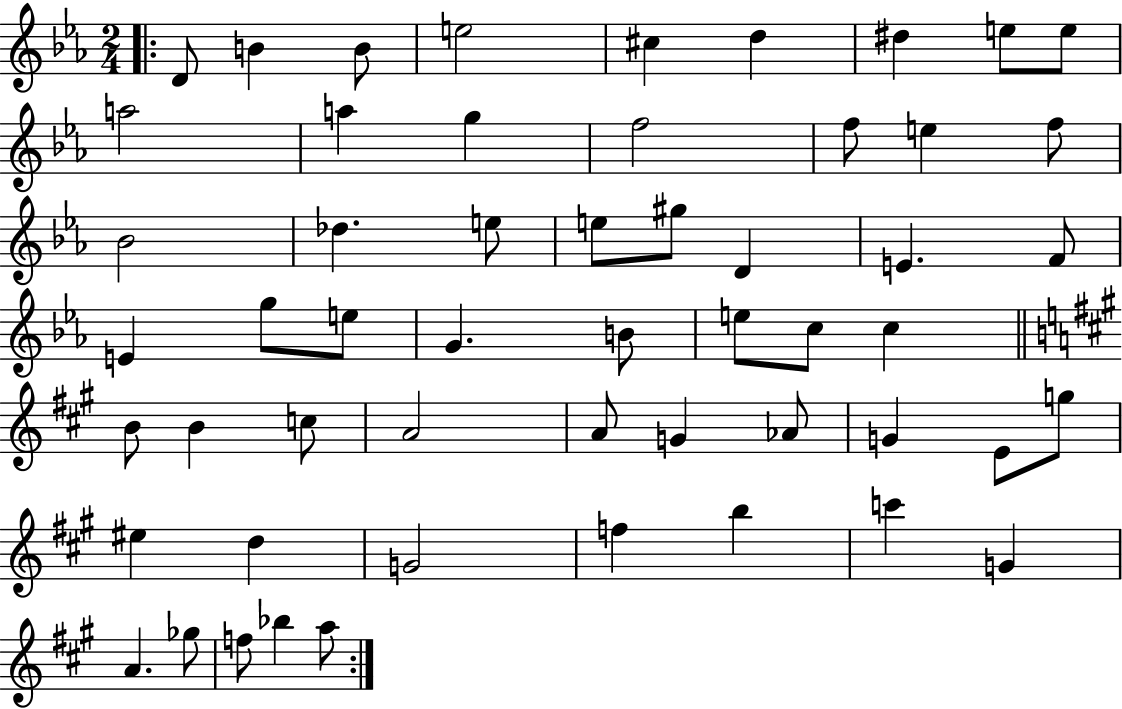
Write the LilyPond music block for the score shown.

{
  \clef treble
  \numericTimeSignature
  \time 2/4
  \key ees \major
  \repeat volta 2 { \bar ".|:" d'8 b'4 b'8 | e''2 | cis''4 d''4 | dis''4 e''8 e''8 | \break a''2 | a''4 g''4 | f''2 | f''8 e''4 f''8 | \break bes'2 | des''4. e''8 | e''8 gis''8 d'4 | e'4. f'8 | \break e'4 g''8 e''8 | g'4. b'8 | e''8 c''8 c''4 | \bar "||" \break \key a \major b'8 b'4 c''8 | a'2 | a'8 g'4 aes'8 | g'4 e'8 g''8 | \break eis''4 d''4 | g'2 | f''4 b''4 | c'''4 g'4 | \break a'4. ges''8 | f''8 bes''4 a''8 | }
}